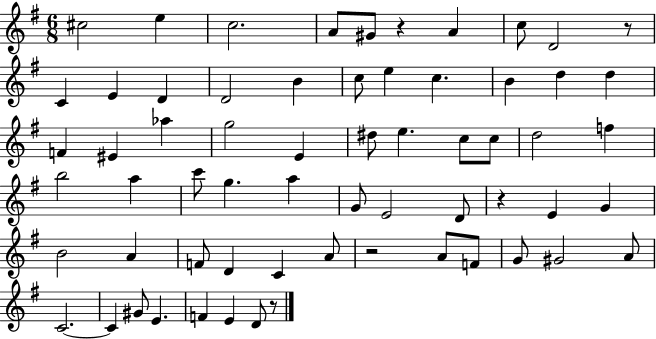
{
  \clef treble
  \numericTimeSignature
  \time 6/8
  \key g \major
  cis''2 e''4 | c''2. | a'8 gis'8 r4 a'4 | c''8 d'2 r8 | \break c'4 e'4 d'4 | d'2 b'4 | c''8 e''4 c''4. | b'4 d''4 d''4 | \break f'4 eis'4 aes''4 | g''2 e'4 | dis''8 e''4. c''8 c''8 | d''2 f''4 | \break b''2 a''4 | c'''8 g''4. a''4 | g'8 e'2 d'8 | r4 e'4 g'4 | \break b'2 a'4 | f'8 d'4 c'4 a'8 | r2 a'8 f'8 | g'8 gis'2 a'8 | \break c'2.~ | c'4 gis'8 e'4. | f'4 e'4 d'8 r8 | \bar "|."
}